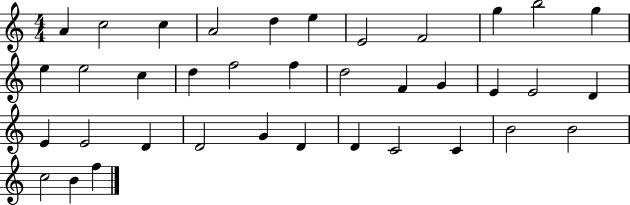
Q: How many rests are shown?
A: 0